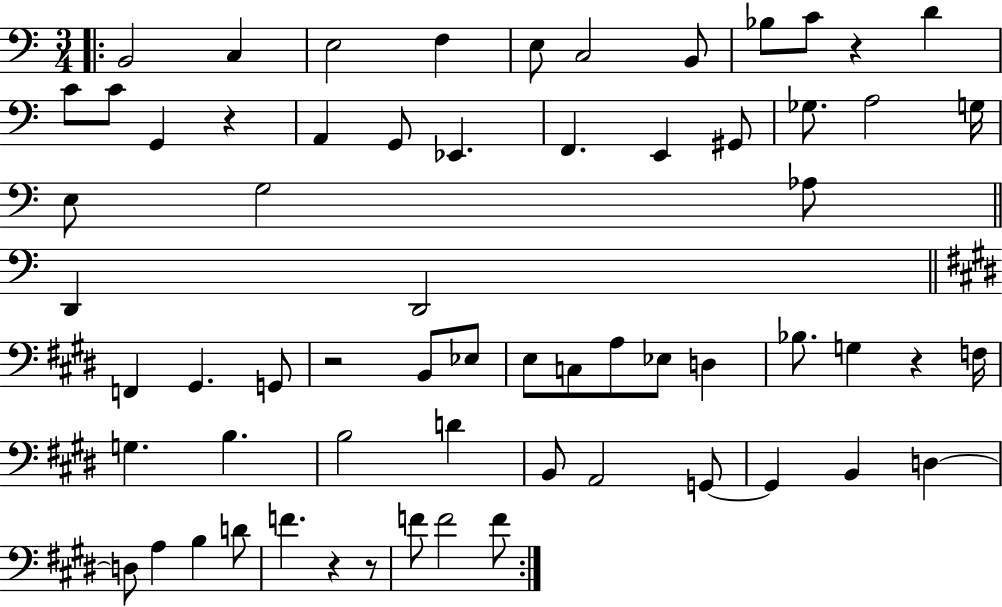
X:1
T:
M:3/4
L:1/8
K:C clef=bass
|: B,,4 C,2 | E,4 F,2 | E, C,4 B,, | _B, C z2 D2 |
C C G,,2 z2 | A,,2 G,, _E,,3 | F,,3 E,,2 ^G,, | _G,3/2 A,4 =G,/2 |
E, G,4 _A, ||
K:C clef=bass
D,,2 D,,4 ||
K:E clef=bass
=F,,2 G,,3 =G,, | z4 B,, _E, | E, =C, A, _E, =D,2 | _B,3/2 =G,2 z2 =F,/2 |
=G,3 B,3 | B,4 =D2 | B,, A,,4 =G,,- | =G,,2 B,,2 =D,2- |
=D, A,2 B,2 =D | =F3 z2 z | =F =F4 =F :|